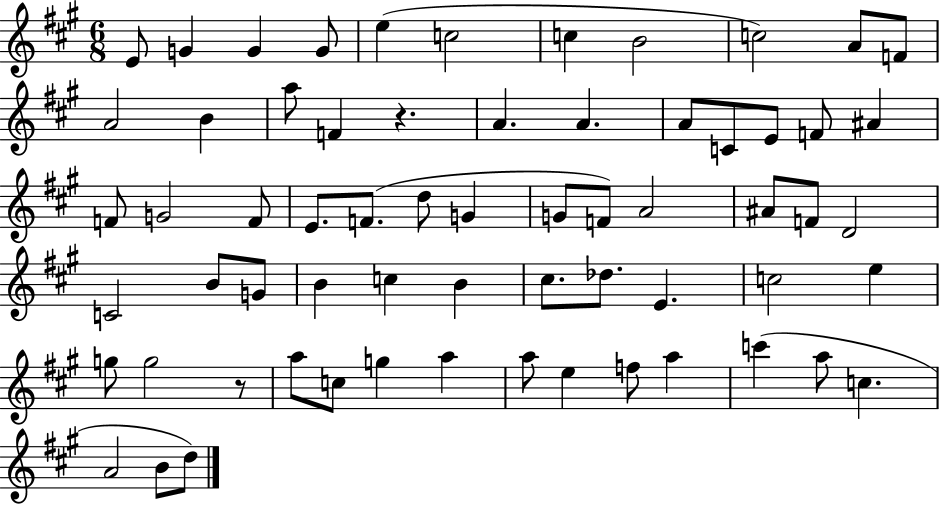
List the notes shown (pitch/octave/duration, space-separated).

E4/e G4/q G4/q G4/e E5/q C5/h C5/q B4/h C5/h A4/e F4/e A4/h B4/q A5/e F4/q R/q. A4/q. A4/q. A4/e C4/e E4/e F4/e A#4/q F4/e G4/h F4/e E4/e. F4/e. D5/e G4/q G4/e F4/e A4/h A#4/e F4/e D4/h C4/h B4/e G4/e B4/q C5/q B4/q C#5/e. Db5/e. E4/q. C5/h E5/q G5/e G5/h R/e A5/e C5/e G5/q A5/q A5/e E5/q F5/e A5/q C6/q A5/e C5/q. A4/h B4/e D5/e